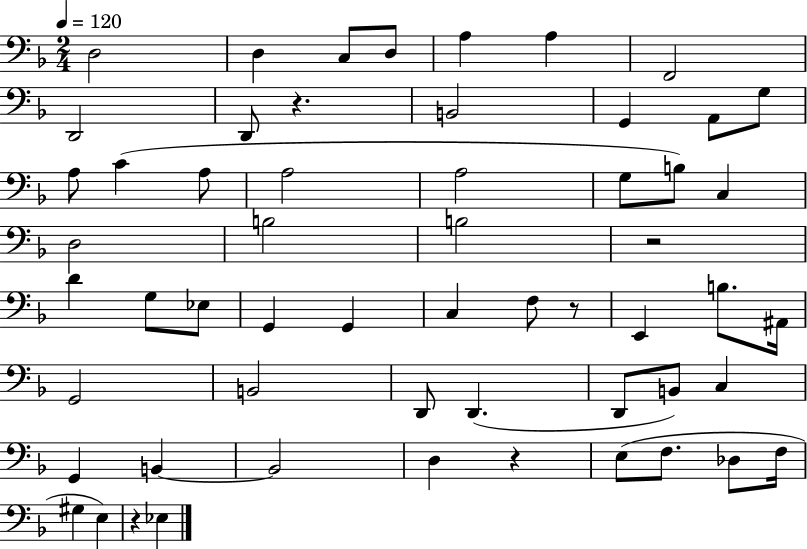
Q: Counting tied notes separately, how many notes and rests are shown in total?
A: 57